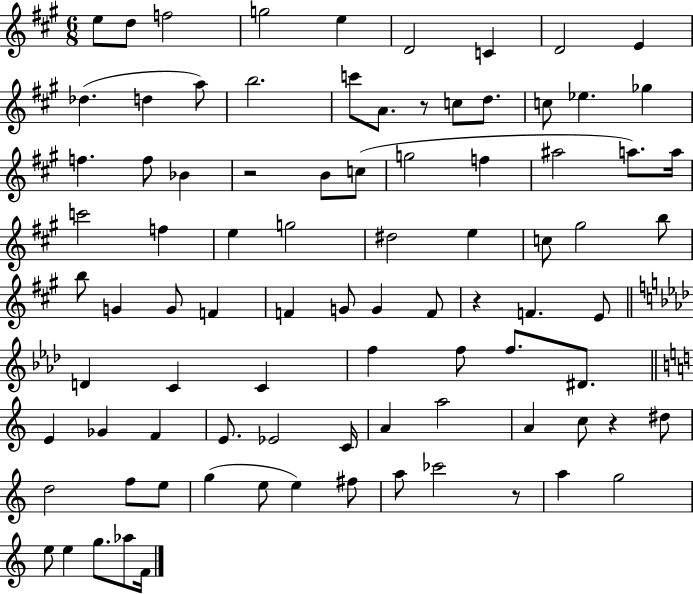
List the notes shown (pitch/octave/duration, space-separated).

E5/e D5/e F5/h G5/h E5/q D4/h C4/q D4/h E4/q Db5/q. D5/q A5/e B5/h. C6/e A4/e. R/e C5/e D5/e. C5/e Eb5/q. Gb5/q F5/q. F5/e Bb4/q R/h B4/e C5/e G5/h F5/q A#5/h A5/e. A5/s C6/h F5/q E5/q G5/h D#5/h E5/q C5/e G#5/h B5/e B5/e G4/q G4/e F4/q F4/q G4/e G4/q F4/e R/q F4/q. E4/e D4/q C4/q C4/q F5/q F5/e F5/e. D#4/e. E4/q Gb4/q F4/q E4/e. Eb4/h C4/s A4/q A5/h A4/q C5/e R/q D#5/e D5/h F5/e E5/e G5/q E5/e E5/q F#5/e A5/e Cb6/h R/e A5/q G5/h E5/e E5/q G5/e. Ab5/e F4/s